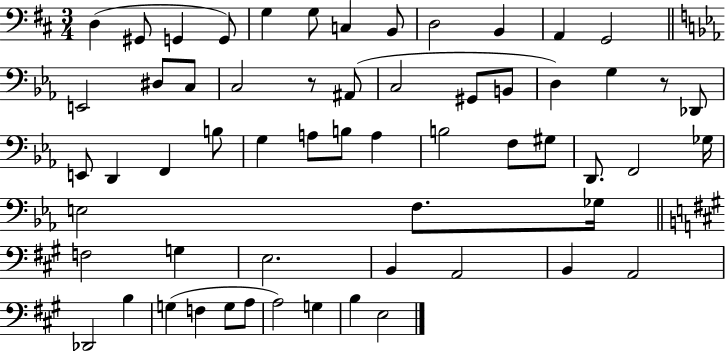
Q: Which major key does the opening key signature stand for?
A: D major